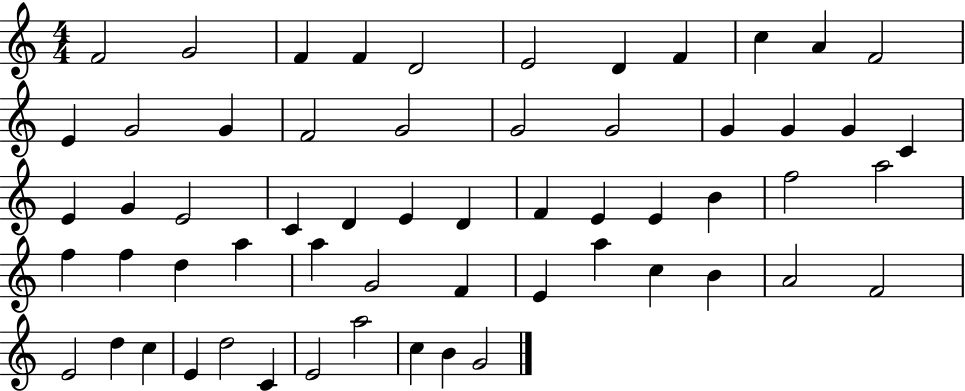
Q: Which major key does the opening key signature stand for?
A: C major